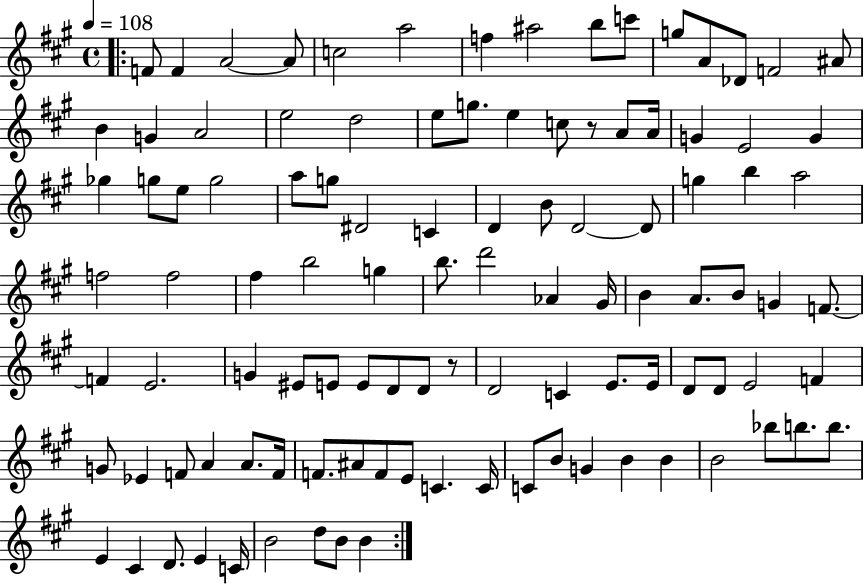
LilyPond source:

{
  \clef treble
  \time 4/4
  \defaultTimeSignature
  \key a \major
  \tempo 4 = 108
  \repeat volta 2 { \bar ".|:" f'8 f'4 a'2~ a'8 | c''2 a''2 | f''4 ais''2 b''8 c'''8 | g''8 a'8 des'8 f'2 ais'8 | \break b'4 g'4 a'2 | e''2 d''2 | e''8 g''8. e''4 c''8 r8 a'8 a'16 | g'4 e'2 g'4 | \break ges''4 g''8 e''8 g''2 | a''8 g''8 dis'2 c'4 | d'4 b'8 d'2~ d'8 | g''4 b''4 a''2 | \break f''2 f''2 | fis''4 b''2 g''4 | b''8. d'''2 aes'4 gis'16 | b'4 a'8. b'8 g'4 f'8.~ | \break f'4 e'2. | g'4 eis'8 e'8 e'8 d'8 d'8 r8 | d'2 c'4 e'8. e'16 | d'8 d'8 e'2 f'4 | \break g'8 ees'4 f'8 a'4 a'8. f'16 | f'8. ais'8 f'8 e'8 c'4. c'16 | c'8 b'8 g'4 b'4 b'4 | b'2 bes''8 b''8. b''8. | \break e'4 cis'4 d'8. e'4 c'16 | b'2 d''8 b'8 b'4 | }
}